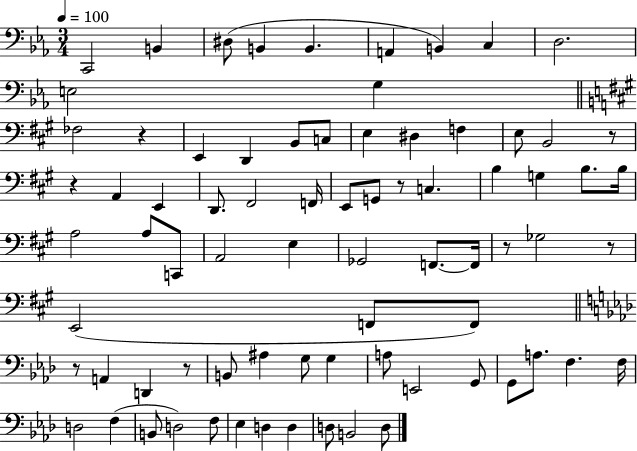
C2/h B2/q D#3/e B2/q B2/q. A2/q B2/q C3/q D3/h. E3/h G3/q Fb3/h R/q E2/q D2/q B2/e C3/e E3/q D#3/q F3/q E3/e B2/h R/e R/q A2/q E2/q D2/e. F#2/h F2/s E2/e G2/e R/e C3/q. B3/q G3/q B3/e. B3/s A3/h A3/e C2/e A2/h E3/q Gb2/h F2/e. F2/s R/e Gb3/h R/e E2/h F2/e F2/e R/e A2/q D2/q R/e B2/e A#3/q G3/e G3/q A3/e E2/h G2/e G2/e A3/e. F3/q. F3/s D3/h F3/q B2/e D3/h F3/e Eb3/q D3/q D3/q D3/e B2/h D3/e